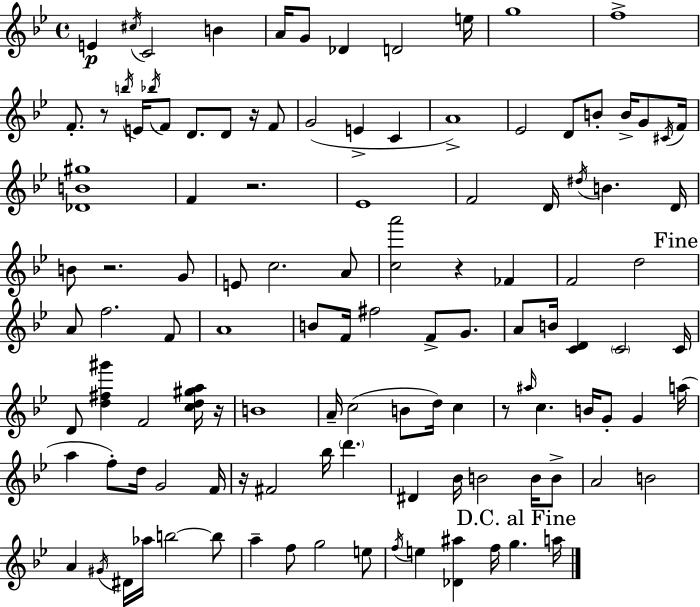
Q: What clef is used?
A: treble